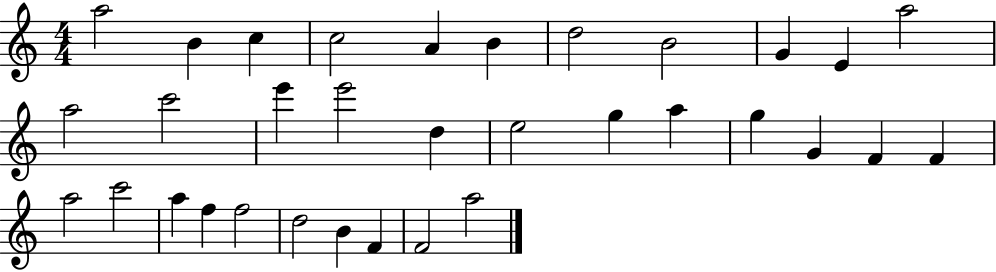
{
  \clef treble
  \numericTimeSignature
  \time 4/4
  \key c \major
  a''2 b'4 c''4 | c''2 a'4 b'4 | d''2 b'2 | g'4 e'4 a''2 | \break a''2 c'''2 | e'''4 e'''2 d''4 | e''2 g''4 a''4 | g''4 g'4 f'4 f'4 | \break a''2 c'''2 | a''4 f''4 f''2 | d''2 b'4 f'4 | f'2 a''2 | \break \bar "|."
}